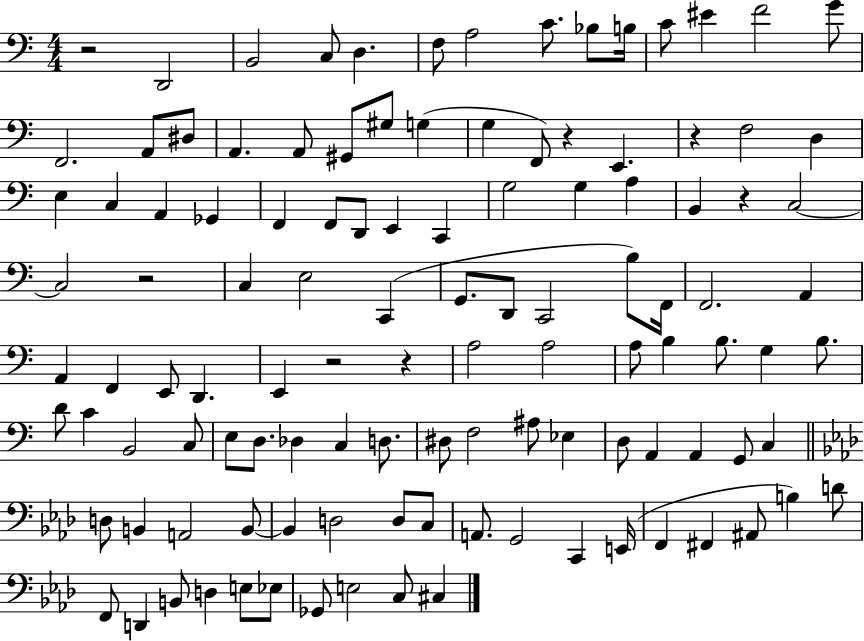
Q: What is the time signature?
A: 4/4